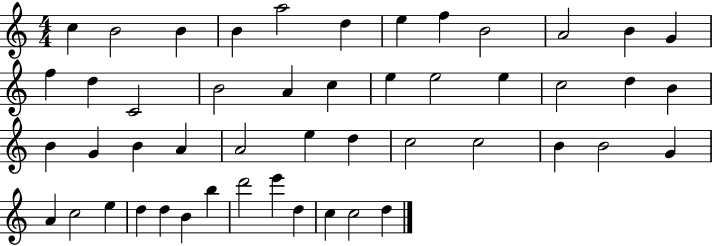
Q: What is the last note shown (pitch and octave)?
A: D5